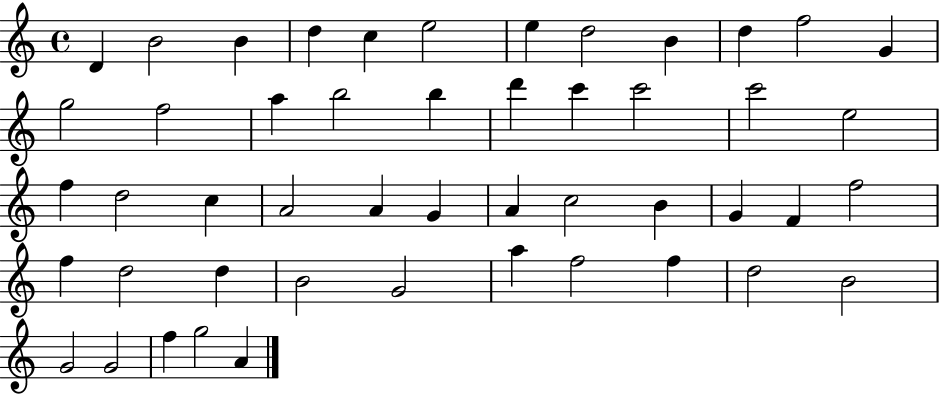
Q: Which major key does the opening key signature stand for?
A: C major